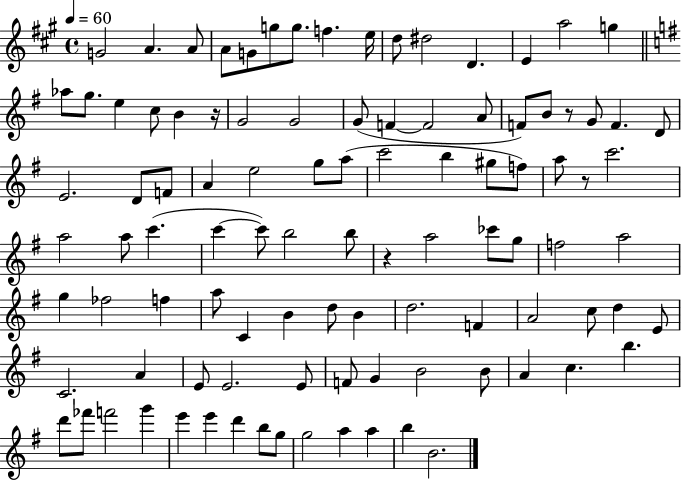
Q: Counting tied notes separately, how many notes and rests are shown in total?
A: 100